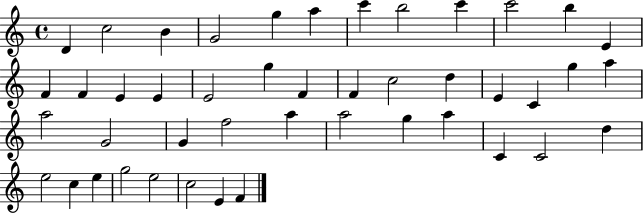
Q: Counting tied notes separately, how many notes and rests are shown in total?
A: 45